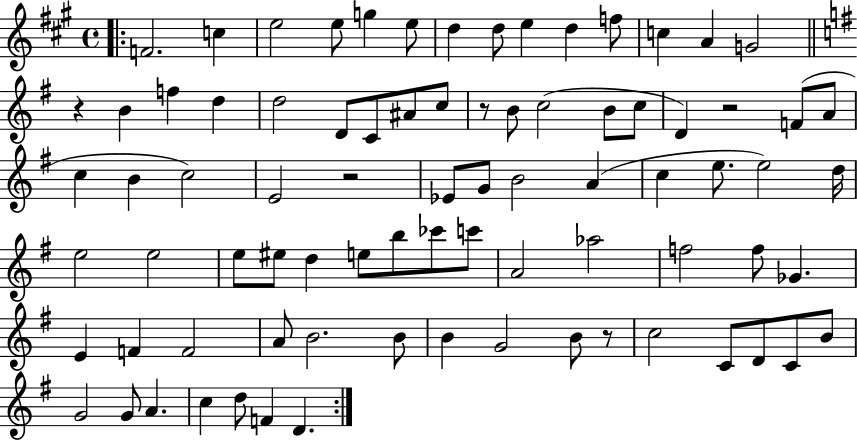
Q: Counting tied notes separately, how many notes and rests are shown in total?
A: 81